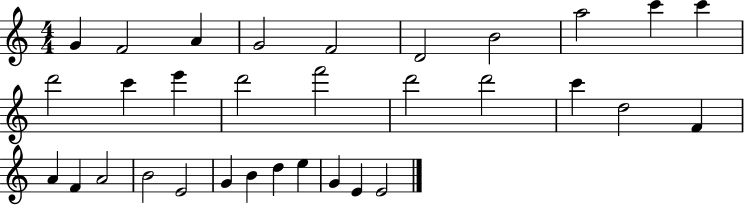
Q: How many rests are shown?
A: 0